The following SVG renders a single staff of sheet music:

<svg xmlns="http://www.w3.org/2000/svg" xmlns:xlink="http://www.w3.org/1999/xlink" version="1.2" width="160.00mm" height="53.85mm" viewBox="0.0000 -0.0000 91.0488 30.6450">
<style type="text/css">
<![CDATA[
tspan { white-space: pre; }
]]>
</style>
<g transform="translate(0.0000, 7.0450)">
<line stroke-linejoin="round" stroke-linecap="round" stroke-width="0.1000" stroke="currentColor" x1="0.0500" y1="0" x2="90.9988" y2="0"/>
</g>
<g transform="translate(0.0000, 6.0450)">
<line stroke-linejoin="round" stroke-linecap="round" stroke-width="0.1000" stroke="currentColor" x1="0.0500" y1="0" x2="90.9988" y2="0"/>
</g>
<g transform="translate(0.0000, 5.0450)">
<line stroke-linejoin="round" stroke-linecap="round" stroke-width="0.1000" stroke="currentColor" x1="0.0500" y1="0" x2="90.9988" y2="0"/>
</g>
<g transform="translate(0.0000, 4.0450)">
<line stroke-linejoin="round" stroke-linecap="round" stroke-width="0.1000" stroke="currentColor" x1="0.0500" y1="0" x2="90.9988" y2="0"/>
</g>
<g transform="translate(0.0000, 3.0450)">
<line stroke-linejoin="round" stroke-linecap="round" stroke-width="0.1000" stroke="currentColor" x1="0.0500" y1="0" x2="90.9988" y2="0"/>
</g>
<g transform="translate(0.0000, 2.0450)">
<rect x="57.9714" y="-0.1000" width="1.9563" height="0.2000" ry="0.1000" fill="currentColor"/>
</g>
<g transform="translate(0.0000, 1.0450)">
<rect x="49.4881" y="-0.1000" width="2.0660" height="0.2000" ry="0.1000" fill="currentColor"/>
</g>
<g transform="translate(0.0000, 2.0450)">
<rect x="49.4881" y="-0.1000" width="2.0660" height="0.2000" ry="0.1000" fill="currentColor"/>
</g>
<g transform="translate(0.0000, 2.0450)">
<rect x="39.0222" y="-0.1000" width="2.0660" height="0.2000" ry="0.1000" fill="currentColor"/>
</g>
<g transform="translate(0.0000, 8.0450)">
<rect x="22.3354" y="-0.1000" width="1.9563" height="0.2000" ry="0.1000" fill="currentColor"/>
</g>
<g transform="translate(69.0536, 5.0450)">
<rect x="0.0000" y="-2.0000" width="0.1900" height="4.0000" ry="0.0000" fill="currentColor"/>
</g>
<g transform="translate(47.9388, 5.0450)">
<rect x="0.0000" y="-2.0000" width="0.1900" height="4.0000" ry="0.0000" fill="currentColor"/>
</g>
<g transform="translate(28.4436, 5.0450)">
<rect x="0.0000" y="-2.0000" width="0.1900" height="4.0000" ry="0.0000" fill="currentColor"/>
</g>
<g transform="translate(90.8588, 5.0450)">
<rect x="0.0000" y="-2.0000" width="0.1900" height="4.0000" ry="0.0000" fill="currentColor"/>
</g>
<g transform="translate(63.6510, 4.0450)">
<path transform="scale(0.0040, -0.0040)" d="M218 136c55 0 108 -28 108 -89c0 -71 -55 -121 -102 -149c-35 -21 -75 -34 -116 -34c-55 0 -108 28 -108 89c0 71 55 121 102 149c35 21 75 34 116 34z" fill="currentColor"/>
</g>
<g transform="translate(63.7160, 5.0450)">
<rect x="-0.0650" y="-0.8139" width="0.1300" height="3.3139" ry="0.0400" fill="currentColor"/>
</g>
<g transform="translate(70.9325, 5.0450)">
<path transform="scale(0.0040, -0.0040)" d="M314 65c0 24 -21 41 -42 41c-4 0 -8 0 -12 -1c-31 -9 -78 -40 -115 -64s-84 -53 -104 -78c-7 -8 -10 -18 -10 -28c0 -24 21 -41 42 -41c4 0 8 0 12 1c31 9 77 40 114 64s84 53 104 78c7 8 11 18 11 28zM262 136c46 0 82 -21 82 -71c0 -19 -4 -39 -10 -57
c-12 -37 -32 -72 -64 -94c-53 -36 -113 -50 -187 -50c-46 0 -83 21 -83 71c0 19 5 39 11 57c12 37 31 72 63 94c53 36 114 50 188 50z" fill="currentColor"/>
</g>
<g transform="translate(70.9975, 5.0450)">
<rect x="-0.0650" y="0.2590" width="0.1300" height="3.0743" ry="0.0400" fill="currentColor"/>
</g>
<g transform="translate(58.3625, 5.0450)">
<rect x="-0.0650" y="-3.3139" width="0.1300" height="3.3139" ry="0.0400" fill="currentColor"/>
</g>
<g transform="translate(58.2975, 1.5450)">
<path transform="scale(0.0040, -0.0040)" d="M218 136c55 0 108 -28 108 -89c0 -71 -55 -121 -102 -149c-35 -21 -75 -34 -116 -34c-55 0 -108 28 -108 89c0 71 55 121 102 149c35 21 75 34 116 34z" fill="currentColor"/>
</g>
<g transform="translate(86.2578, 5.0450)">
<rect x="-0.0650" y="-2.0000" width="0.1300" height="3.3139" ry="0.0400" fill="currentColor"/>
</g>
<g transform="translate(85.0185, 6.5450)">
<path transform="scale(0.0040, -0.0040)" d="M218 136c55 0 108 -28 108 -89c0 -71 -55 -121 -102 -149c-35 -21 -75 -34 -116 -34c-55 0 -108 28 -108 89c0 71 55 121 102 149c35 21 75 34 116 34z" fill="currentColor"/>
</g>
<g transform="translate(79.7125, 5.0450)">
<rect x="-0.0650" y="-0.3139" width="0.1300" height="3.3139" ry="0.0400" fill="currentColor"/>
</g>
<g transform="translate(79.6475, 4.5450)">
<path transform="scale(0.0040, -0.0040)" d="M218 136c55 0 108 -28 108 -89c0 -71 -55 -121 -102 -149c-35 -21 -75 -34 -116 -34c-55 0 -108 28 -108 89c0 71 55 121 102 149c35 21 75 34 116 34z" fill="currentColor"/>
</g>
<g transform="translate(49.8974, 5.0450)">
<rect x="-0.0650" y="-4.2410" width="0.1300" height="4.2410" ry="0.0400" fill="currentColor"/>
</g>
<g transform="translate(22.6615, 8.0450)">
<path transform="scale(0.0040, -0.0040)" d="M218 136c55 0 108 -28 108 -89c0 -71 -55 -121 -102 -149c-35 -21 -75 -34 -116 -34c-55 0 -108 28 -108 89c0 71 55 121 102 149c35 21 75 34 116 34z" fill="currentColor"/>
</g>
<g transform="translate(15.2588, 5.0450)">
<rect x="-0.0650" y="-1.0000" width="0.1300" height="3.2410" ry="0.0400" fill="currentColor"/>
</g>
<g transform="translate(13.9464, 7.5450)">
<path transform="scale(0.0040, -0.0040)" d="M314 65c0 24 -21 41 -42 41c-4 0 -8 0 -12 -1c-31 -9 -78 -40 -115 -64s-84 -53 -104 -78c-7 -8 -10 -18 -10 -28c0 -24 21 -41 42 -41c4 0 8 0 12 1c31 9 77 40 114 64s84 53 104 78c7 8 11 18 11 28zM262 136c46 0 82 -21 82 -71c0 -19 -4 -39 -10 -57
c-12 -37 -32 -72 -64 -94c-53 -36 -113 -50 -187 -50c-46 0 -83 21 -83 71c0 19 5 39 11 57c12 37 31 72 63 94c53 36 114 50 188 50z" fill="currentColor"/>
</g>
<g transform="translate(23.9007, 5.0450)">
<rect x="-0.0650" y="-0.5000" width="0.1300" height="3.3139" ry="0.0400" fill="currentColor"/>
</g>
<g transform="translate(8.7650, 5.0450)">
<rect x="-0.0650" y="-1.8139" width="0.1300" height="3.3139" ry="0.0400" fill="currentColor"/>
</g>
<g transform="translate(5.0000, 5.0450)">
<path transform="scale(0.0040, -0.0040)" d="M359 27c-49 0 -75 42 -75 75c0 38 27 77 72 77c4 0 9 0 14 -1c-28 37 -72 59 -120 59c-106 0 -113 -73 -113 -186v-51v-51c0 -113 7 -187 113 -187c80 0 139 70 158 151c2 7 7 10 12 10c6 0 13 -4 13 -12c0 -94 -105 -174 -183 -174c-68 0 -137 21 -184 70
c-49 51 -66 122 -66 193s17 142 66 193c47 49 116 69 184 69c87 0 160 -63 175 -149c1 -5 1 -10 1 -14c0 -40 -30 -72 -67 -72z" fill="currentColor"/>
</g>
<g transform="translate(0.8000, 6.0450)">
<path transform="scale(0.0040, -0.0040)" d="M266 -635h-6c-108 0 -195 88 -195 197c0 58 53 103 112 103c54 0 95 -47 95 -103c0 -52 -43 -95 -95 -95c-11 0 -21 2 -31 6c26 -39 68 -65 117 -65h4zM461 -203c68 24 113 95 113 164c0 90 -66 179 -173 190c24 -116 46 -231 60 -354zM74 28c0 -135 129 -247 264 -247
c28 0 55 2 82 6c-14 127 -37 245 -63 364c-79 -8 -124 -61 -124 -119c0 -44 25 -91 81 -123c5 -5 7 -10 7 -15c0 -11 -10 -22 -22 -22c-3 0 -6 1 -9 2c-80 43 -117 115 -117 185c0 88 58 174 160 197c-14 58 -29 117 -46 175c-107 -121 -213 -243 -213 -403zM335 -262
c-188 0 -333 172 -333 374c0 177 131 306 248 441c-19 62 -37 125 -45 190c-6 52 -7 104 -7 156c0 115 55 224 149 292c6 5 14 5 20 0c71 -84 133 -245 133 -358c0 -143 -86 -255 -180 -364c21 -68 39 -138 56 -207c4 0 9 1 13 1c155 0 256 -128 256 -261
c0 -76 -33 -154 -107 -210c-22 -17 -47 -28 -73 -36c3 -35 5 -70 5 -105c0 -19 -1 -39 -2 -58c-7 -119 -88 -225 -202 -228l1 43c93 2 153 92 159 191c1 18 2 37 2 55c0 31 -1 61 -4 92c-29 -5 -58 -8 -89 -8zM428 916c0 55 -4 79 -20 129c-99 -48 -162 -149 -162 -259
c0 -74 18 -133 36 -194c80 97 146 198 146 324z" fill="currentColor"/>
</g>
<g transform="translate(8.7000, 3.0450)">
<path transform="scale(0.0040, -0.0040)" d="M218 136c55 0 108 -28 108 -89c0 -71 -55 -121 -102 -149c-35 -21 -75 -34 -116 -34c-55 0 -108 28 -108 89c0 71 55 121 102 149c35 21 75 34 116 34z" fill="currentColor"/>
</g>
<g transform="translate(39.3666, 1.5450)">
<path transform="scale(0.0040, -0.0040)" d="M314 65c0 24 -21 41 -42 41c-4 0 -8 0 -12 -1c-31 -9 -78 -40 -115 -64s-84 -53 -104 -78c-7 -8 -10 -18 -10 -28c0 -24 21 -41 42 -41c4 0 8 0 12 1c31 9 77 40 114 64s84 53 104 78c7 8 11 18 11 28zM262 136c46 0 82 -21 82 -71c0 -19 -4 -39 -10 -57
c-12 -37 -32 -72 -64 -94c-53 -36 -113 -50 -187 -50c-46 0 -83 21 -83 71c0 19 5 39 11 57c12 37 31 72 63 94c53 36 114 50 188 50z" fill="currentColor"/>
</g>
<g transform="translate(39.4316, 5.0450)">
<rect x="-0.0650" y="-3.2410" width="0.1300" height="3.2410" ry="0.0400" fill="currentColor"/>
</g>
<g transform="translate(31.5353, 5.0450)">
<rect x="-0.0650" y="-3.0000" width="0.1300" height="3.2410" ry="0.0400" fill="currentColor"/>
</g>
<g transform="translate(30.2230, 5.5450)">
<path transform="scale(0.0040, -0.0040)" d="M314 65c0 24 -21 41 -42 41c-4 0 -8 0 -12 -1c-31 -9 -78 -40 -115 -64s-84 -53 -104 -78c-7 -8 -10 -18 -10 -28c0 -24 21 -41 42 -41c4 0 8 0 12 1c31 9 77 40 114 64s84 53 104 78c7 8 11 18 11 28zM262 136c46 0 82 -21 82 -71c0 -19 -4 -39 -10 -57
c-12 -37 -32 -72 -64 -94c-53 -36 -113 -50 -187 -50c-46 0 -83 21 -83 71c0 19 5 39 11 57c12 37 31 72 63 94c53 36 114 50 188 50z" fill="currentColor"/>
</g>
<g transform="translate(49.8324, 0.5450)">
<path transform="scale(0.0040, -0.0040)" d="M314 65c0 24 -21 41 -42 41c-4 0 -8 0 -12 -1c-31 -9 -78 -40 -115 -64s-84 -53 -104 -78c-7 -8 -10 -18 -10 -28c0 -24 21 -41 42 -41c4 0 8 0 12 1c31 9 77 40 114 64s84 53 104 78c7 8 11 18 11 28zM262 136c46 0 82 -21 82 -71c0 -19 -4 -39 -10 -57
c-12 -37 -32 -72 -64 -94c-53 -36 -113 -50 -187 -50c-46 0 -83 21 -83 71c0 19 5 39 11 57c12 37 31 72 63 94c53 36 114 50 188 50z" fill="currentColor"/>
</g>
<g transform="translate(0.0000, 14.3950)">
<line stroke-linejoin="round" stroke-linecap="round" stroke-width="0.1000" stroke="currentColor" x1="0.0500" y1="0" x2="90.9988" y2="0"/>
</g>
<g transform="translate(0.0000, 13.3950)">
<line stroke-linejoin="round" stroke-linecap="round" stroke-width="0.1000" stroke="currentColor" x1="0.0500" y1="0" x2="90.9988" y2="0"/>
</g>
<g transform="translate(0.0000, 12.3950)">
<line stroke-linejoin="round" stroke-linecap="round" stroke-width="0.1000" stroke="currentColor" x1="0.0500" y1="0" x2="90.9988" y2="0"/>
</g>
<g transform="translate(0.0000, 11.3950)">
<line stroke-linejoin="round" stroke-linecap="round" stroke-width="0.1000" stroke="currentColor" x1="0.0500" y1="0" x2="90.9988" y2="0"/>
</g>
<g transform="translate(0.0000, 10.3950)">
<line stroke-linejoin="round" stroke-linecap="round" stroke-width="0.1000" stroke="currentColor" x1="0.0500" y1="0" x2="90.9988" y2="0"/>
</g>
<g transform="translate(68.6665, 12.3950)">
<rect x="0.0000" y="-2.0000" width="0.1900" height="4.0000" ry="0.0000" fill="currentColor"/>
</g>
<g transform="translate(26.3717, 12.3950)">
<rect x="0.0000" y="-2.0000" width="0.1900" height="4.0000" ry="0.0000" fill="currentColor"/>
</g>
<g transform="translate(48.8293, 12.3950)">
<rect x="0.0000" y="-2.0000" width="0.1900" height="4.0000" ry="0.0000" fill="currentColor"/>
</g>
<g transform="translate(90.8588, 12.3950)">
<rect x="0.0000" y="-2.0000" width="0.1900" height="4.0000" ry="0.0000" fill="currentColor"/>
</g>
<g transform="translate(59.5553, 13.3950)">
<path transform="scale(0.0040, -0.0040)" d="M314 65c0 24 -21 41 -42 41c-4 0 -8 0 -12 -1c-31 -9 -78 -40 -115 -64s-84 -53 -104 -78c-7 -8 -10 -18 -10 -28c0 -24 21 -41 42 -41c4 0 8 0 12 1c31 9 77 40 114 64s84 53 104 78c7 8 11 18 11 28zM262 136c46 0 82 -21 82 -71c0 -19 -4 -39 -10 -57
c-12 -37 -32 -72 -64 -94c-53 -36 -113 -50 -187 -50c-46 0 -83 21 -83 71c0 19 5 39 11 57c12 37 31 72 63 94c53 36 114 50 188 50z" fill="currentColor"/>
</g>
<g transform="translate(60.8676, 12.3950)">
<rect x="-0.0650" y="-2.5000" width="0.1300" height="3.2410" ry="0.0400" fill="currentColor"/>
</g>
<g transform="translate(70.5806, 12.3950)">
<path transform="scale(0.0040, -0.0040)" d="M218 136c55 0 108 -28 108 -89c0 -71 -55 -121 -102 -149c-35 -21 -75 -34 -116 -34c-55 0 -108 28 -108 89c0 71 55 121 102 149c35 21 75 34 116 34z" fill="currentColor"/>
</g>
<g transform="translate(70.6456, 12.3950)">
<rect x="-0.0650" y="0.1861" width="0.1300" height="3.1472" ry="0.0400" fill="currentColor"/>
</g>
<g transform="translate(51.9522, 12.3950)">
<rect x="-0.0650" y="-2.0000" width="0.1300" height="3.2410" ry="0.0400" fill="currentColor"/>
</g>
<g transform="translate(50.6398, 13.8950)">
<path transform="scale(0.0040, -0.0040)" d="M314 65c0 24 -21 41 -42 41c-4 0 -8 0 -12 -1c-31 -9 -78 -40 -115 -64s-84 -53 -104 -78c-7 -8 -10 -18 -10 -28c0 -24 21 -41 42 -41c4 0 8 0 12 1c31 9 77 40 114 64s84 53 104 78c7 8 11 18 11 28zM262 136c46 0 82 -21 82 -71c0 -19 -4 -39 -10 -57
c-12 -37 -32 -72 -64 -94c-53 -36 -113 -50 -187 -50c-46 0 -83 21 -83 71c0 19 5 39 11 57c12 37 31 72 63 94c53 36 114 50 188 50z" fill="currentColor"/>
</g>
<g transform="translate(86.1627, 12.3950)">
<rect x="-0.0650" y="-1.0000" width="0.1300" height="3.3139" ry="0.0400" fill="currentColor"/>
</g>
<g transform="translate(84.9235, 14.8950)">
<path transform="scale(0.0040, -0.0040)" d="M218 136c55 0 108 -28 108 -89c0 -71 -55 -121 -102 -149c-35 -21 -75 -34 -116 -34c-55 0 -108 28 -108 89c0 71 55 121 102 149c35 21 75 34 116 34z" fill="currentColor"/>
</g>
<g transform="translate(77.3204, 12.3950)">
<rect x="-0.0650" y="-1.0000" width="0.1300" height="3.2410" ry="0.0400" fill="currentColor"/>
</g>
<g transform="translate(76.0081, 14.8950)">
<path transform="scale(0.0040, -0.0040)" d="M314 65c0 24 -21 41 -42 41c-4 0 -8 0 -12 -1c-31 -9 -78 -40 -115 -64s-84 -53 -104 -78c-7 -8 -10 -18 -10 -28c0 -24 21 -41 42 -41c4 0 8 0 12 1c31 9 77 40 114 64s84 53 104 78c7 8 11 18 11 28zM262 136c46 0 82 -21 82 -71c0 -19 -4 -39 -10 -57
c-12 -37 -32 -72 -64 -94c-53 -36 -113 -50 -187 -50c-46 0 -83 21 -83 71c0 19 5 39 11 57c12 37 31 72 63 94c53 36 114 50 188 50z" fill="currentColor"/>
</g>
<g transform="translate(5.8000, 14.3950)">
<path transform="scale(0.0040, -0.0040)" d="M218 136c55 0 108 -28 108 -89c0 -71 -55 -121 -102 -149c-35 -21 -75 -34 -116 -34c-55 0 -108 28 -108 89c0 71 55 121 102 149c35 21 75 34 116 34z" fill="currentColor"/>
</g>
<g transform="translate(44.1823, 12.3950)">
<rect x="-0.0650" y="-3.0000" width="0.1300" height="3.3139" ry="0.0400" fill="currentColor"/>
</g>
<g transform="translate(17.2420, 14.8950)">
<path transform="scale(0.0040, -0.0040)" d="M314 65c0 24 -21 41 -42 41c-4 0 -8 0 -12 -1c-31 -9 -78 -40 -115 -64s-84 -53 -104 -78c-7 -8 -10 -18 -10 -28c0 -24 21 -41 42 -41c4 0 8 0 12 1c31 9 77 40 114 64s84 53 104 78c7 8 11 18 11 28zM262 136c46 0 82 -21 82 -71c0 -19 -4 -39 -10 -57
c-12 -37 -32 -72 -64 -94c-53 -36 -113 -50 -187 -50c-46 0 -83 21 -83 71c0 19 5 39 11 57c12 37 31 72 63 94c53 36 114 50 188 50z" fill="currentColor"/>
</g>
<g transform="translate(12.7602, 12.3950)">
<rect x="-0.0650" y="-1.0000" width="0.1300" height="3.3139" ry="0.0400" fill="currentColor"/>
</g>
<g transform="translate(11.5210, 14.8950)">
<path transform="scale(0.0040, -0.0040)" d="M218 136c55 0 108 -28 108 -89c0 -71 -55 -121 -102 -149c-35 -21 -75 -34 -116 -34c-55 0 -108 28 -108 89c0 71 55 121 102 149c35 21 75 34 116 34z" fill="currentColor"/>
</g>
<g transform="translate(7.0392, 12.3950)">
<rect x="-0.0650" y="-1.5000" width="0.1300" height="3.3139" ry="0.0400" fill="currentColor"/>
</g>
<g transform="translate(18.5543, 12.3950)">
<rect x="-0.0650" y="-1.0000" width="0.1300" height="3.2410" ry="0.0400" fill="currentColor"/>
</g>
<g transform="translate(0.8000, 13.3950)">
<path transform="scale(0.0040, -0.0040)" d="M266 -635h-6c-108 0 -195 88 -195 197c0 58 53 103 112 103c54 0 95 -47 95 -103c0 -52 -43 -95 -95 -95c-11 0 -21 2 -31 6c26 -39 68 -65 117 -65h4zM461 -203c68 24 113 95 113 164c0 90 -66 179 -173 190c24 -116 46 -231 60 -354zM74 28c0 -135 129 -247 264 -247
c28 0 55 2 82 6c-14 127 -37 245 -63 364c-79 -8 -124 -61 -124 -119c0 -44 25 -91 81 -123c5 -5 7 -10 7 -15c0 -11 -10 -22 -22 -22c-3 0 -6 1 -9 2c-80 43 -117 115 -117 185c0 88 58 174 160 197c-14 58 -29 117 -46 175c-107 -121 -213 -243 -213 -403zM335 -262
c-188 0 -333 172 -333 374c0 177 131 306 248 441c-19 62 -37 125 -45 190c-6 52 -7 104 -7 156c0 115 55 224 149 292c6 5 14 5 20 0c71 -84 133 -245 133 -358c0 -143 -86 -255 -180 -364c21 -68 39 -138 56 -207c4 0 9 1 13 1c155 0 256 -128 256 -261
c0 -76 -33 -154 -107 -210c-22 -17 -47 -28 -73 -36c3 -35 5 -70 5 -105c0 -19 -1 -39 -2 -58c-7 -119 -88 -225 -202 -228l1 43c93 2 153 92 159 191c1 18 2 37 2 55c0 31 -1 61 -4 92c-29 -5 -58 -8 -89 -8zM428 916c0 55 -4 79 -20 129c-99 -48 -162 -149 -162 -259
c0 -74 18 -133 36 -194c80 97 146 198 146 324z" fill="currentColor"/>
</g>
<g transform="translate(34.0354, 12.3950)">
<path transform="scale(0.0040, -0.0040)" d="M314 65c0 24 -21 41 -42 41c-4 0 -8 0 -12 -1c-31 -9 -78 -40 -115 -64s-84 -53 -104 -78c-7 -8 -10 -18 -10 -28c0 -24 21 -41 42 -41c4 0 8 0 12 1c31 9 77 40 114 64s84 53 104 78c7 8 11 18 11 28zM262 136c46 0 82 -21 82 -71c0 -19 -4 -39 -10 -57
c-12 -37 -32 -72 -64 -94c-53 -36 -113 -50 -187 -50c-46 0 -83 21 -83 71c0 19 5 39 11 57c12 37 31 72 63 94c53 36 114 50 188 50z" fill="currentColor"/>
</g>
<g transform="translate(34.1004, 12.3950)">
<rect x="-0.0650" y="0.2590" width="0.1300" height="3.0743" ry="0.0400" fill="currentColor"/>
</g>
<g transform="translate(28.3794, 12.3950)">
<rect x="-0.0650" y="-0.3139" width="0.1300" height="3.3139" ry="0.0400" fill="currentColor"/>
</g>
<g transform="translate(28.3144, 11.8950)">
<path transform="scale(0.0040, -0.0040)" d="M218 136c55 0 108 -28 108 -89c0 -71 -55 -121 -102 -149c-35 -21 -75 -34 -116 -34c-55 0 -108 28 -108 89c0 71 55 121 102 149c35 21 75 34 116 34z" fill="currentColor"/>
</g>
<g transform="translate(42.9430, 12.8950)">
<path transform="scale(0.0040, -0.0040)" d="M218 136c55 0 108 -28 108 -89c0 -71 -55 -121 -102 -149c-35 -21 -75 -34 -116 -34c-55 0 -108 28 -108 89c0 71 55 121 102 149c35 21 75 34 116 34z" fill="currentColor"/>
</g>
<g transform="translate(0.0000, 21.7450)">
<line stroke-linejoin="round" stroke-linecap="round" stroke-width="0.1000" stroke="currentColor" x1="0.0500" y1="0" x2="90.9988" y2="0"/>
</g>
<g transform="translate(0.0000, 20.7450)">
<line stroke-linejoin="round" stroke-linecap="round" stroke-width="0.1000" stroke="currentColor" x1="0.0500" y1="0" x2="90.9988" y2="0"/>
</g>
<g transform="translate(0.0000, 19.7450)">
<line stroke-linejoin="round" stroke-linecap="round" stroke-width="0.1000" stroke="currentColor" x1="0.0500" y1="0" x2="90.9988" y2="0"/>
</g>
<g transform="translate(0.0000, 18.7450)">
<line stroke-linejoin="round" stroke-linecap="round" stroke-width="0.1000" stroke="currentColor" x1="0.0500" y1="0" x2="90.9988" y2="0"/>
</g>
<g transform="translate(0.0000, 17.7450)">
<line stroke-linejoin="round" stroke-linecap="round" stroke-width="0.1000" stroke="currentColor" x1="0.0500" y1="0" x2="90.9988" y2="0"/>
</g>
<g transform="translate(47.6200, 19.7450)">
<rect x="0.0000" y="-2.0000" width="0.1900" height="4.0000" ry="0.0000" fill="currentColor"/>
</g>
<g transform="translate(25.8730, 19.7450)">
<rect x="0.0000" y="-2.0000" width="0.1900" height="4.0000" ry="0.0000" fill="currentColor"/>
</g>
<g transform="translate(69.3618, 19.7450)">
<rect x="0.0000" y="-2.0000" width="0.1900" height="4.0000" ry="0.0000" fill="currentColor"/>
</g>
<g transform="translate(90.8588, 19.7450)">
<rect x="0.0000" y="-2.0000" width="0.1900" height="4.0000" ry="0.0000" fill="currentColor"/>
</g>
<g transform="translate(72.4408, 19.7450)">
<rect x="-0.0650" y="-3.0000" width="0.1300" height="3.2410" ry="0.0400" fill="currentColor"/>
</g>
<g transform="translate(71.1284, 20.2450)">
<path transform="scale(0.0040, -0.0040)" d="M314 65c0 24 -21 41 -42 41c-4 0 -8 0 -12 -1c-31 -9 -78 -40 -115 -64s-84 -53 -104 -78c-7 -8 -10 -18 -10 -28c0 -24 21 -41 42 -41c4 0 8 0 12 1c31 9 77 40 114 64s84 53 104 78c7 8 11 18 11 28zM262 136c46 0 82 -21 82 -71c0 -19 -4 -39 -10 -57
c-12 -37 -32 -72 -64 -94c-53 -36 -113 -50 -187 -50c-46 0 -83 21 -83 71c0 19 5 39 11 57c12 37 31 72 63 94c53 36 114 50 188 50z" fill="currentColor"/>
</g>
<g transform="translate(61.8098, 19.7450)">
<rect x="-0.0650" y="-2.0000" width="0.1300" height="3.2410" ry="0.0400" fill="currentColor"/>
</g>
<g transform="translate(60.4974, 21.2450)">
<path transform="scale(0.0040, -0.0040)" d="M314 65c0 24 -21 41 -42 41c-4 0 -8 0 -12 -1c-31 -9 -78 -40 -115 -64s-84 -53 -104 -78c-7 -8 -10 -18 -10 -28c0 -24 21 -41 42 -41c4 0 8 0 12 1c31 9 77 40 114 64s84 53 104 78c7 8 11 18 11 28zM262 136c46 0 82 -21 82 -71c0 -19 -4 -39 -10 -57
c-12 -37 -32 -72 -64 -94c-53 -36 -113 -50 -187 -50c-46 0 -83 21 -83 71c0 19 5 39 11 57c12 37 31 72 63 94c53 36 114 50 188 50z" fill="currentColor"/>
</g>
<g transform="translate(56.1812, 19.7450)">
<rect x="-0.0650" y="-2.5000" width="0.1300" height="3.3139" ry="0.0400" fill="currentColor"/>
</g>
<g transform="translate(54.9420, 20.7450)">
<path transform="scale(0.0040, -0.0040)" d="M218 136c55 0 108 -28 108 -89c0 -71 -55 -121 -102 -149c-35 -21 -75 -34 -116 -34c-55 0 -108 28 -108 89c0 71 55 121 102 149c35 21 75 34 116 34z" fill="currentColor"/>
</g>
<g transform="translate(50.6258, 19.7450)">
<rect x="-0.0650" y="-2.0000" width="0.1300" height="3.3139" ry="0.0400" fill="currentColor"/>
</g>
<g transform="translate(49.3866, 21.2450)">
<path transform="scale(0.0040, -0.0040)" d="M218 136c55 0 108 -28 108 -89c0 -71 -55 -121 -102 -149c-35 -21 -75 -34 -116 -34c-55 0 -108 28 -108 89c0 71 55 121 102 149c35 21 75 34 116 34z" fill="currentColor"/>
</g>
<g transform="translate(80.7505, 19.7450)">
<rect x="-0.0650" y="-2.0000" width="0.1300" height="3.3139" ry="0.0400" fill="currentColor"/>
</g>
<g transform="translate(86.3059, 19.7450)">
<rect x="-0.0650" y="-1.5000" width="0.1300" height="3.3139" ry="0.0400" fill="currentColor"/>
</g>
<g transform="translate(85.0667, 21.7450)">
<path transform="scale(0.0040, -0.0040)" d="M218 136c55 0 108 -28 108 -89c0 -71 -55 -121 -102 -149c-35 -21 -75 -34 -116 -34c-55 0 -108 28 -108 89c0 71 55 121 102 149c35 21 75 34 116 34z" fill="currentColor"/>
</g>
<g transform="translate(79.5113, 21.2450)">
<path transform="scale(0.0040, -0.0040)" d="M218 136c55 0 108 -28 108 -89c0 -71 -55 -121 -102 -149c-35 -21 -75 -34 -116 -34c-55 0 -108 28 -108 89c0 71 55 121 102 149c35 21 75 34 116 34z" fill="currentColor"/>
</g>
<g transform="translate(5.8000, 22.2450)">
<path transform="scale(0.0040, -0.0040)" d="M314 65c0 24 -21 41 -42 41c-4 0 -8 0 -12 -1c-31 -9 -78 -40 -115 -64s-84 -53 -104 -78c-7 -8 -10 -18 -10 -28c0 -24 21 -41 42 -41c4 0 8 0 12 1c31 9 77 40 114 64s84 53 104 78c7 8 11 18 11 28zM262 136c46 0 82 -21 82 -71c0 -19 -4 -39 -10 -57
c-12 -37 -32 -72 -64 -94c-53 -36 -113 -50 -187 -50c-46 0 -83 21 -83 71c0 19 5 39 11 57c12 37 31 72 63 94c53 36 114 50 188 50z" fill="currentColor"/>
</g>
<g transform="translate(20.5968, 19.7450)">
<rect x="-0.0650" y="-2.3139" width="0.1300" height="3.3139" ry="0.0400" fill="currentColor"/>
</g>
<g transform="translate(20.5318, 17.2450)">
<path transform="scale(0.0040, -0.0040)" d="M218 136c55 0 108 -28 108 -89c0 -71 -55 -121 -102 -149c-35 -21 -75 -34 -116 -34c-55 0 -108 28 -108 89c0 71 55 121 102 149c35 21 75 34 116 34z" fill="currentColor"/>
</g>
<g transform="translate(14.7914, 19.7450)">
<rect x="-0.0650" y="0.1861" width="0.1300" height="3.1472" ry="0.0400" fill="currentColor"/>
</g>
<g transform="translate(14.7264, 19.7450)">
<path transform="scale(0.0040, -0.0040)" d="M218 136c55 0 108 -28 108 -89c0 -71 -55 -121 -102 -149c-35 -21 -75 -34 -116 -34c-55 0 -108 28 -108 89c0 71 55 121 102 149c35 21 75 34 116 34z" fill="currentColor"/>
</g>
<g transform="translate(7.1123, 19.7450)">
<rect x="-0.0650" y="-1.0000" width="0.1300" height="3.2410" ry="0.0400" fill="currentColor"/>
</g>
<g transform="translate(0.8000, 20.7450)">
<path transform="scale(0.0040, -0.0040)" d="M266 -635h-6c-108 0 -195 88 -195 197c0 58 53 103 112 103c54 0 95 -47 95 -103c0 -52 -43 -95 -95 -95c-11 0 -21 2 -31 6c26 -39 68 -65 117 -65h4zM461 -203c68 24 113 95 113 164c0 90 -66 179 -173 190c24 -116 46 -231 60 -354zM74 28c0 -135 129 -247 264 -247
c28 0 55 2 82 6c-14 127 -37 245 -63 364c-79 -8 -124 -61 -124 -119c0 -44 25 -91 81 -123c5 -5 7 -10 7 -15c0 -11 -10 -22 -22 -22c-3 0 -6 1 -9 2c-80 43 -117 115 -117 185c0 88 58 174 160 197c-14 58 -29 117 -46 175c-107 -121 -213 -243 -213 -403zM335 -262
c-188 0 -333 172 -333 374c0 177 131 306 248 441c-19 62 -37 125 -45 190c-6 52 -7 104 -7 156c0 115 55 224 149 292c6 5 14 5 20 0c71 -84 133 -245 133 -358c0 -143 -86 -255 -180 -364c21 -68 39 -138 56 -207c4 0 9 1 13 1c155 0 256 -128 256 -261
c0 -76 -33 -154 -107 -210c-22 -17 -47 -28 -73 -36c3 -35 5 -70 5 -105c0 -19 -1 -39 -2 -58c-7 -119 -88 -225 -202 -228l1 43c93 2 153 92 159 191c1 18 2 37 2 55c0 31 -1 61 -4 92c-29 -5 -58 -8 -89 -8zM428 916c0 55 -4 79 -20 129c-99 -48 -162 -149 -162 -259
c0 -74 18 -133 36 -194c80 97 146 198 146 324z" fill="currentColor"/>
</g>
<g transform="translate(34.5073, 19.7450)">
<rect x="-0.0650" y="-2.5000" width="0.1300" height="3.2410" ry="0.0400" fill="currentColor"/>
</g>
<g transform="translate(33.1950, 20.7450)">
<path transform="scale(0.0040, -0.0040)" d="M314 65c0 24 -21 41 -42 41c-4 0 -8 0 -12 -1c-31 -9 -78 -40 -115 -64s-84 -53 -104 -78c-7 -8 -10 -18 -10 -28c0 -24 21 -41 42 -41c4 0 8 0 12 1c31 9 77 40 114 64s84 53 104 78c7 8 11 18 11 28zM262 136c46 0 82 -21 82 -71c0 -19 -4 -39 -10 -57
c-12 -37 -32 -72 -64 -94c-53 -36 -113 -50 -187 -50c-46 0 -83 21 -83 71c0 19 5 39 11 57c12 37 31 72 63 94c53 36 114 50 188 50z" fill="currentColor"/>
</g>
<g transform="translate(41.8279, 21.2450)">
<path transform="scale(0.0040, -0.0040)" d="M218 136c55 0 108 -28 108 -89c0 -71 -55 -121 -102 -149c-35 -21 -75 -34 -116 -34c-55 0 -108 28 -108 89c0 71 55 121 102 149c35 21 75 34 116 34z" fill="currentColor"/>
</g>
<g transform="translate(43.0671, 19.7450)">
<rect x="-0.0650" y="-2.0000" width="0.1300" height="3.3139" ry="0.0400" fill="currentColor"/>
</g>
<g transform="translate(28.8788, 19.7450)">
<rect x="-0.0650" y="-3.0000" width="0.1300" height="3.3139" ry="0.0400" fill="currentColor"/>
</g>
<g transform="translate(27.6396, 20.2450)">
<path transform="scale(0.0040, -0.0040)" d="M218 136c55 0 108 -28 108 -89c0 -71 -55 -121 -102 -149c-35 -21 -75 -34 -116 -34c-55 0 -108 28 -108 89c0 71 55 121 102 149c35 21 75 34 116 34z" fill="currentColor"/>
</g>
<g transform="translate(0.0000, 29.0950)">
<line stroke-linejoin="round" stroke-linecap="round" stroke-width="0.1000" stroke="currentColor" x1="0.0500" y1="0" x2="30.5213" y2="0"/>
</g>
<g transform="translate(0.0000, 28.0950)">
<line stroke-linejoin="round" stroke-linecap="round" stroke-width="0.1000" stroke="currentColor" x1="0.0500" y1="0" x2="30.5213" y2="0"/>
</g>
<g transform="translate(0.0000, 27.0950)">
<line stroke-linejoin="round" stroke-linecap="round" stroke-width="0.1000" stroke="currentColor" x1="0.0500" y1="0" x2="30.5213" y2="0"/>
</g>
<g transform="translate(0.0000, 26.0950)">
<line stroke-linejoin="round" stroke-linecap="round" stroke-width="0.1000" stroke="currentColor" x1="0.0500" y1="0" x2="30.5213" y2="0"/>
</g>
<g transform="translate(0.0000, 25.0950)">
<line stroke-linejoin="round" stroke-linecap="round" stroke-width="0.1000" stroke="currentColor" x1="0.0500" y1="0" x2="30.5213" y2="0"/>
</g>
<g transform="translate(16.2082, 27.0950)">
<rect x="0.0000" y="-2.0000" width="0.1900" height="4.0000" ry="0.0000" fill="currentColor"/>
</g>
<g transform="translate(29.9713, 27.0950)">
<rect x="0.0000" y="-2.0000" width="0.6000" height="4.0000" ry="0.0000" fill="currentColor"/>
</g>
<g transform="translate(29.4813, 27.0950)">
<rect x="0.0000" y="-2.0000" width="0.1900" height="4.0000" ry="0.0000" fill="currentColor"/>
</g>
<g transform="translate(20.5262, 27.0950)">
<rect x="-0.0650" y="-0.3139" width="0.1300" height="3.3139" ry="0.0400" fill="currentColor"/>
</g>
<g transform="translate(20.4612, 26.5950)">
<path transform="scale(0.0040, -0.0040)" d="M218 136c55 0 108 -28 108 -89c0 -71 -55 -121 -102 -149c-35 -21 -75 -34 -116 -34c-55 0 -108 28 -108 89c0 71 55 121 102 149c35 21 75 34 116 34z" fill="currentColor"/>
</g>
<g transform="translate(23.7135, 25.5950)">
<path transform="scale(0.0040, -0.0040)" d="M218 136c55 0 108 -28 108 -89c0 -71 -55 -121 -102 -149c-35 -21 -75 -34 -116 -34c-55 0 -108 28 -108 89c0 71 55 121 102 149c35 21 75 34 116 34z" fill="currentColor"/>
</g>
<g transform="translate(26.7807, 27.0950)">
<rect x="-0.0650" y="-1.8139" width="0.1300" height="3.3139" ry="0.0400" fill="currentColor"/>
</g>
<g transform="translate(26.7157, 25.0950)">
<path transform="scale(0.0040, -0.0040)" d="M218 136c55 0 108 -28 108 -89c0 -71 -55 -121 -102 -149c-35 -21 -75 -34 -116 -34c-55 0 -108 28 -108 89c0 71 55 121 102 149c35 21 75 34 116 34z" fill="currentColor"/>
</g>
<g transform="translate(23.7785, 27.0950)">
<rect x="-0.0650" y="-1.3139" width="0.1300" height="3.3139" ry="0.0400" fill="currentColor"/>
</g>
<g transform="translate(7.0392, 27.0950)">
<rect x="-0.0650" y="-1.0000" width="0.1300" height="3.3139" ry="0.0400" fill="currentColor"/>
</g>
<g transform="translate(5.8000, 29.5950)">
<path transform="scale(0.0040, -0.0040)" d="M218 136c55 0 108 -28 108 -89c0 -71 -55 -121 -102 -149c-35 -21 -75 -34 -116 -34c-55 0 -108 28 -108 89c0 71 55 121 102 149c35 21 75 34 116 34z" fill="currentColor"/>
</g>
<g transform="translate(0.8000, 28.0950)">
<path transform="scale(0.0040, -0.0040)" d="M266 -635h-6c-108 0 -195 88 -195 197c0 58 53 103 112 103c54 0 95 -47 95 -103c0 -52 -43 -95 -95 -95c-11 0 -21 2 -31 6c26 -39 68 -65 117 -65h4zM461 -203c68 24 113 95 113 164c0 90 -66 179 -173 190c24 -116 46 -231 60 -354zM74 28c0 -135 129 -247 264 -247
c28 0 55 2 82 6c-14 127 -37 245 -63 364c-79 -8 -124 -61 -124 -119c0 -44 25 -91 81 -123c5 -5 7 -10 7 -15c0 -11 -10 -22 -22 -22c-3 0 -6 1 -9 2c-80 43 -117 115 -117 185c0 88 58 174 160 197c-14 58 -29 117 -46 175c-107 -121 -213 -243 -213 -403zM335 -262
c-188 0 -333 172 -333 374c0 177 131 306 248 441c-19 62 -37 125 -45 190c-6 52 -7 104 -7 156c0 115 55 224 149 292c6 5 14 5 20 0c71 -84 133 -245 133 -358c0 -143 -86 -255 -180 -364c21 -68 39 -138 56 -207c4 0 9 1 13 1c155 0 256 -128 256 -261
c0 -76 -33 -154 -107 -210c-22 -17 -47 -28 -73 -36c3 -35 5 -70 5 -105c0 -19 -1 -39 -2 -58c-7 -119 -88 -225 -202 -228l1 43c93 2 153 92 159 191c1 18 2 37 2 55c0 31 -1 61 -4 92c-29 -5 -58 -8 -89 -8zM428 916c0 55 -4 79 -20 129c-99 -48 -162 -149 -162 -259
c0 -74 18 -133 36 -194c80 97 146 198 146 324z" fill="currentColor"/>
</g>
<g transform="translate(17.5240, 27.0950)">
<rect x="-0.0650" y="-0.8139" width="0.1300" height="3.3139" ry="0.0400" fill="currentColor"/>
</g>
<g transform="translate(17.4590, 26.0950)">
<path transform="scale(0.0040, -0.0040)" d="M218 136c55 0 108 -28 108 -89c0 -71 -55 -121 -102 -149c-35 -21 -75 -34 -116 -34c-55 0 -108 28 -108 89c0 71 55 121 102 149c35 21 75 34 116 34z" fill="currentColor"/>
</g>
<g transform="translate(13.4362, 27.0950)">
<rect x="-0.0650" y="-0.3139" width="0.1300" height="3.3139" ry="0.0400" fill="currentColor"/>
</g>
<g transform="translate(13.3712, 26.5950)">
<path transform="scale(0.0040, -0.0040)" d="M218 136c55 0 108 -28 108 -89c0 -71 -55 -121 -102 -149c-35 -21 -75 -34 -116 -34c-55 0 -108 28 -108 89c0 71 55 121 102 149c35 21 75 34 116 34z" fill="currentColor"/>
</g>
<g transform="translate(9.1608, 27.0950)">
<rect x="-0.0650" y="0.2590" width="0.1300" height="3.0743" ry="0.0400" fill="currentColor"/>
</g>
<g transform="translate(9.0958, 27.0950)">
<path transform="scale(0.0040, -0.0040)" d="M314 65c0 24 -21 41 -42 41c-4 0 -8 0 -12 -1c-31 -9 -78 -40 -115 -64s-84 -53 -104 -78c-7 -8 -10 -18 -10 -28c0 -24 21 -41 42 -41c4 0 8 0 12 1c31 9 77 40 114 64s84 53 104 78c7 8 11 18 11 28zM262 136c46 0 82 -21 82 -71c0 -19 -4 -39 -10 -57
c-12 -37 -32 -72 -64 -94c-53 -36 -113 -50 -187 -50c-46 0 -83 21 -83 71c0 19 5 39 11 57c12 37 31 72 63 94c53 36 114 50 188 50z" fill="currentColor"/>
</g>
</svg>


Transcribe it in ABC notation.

X:1
T:
M:C
L:1/8
K:C
f2 D4 C2 | A4 b4 | d'4 b2 d2 | B4 c2 F2 |
E2 D2 D4 | c2 B4 A2 | F4 G4 | B2 D4 D2 |
D4 B2 g2 | A2 G4 F2 | F2 G2 F4 | A4 F2 E2 |
D2 B4 c2 | d2 c2 e2 f2 |]